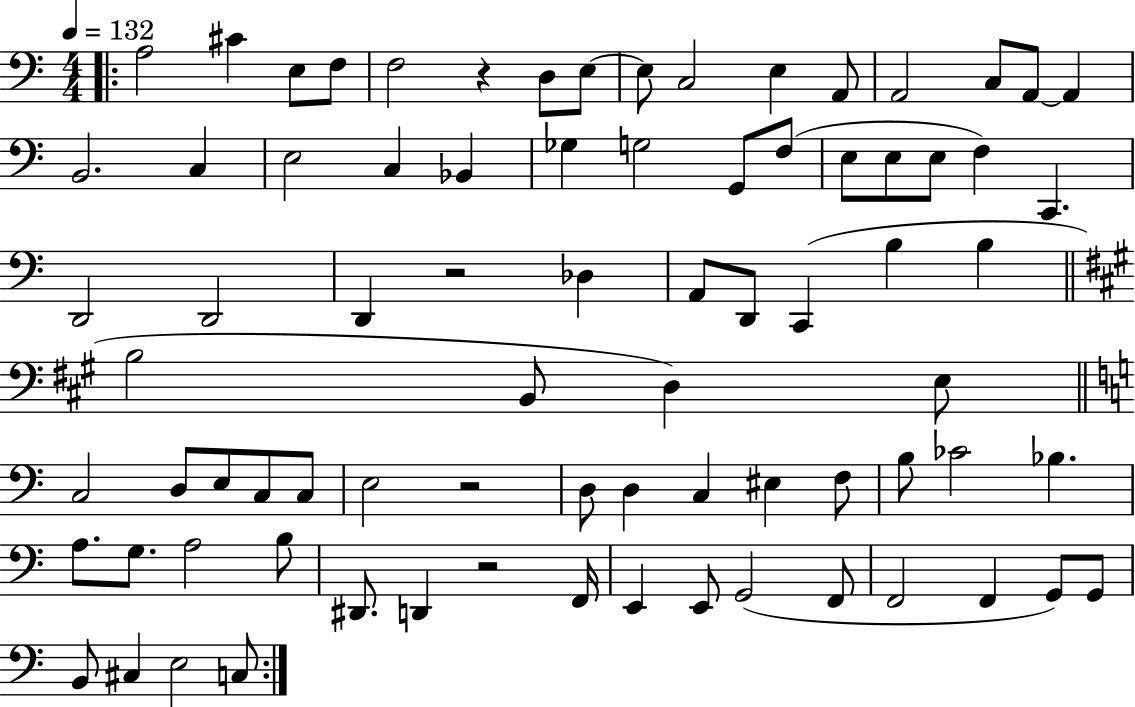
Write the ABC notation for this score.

X:1
T:
M:4/4
L:1/8
Q:1/4=132
K:C clef=bass
|: A,4 ^C2 E, F, | F,4 z2 D, E,- | E, C,4 E,2 A,, | A,,4 C, A,,- A,,2 |
B,,6 C,2 | E,4 C,2 _B,,2 | _G,2 =G,4 =G,, (F, | E, E, E, F,2) C,,3 |
D,,4 D,,4 | D,,2 z4 _D,2 | A,, D,, (C,,2 B,2 B,2 ||
K:A clef=bass
B,4 B,, D,2) E, ||
K:C clef=bass
C,4 D, E, C, C, | E,4 z4 | D, D,2 C,2 ^E,2 F, | B, _C4 _B,3 |
A,3/2 G,3/2 A,4 B, | ^D,,3/2 =D,,2 z4 F,,/2 | E,,2 E,, (G,,4 F,, | F,,4 F,,2 G,,) G,, |
B,, ^C,2 E,4 =C, :|